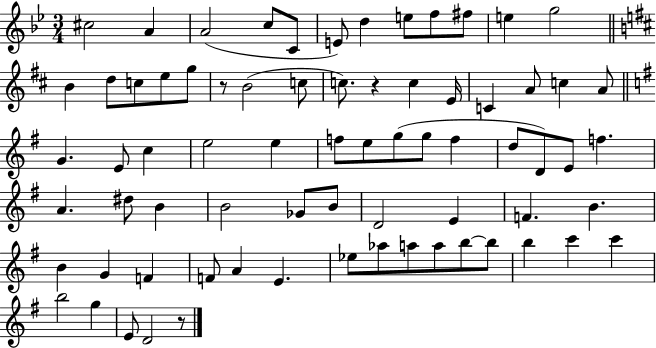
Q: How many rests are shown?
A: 3